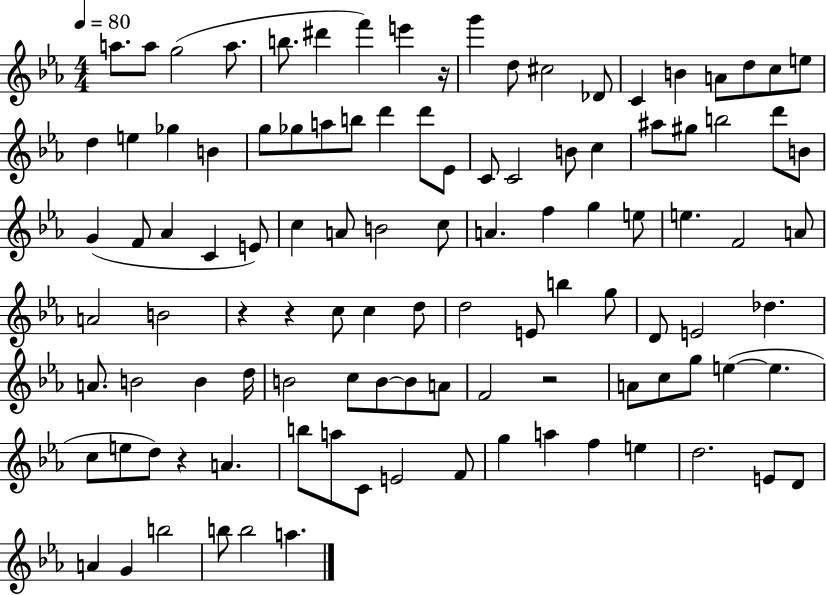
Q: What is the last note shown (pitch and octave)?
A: A5